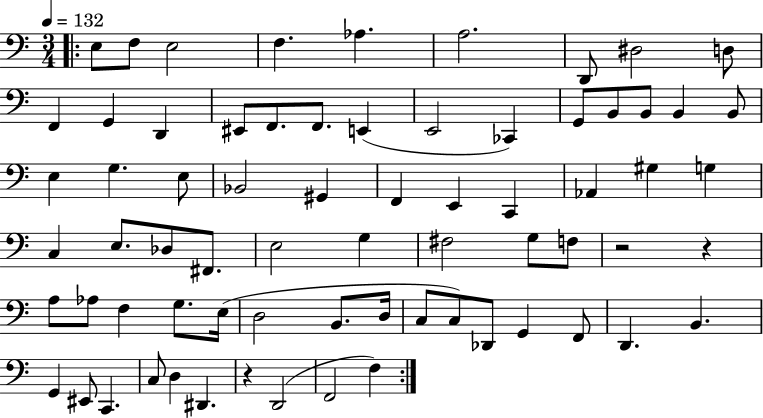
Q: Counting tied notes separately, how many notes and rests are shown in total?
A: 70